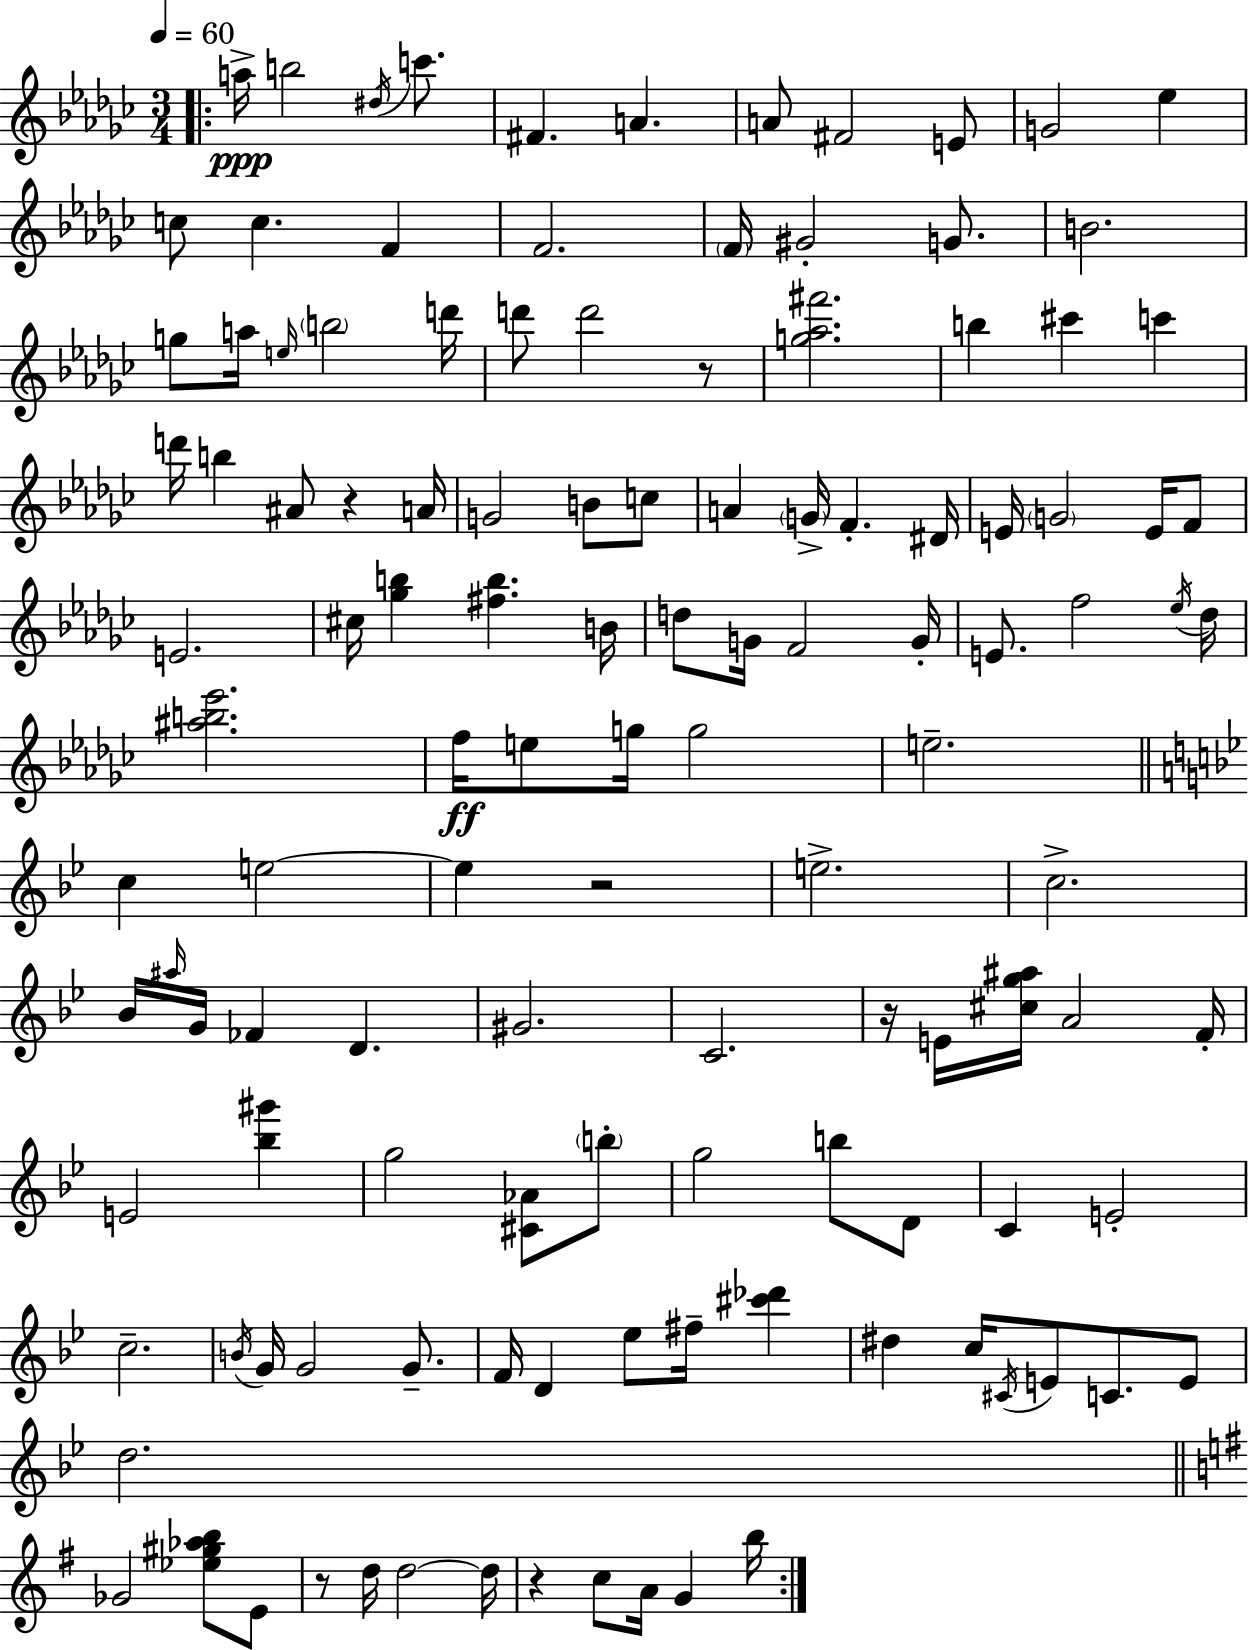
A5/s B5/h {D#5/s} C6/e. F#4/q. A4/q. A4/e F#4/h E4/e G4/h Eb5/q C5/e C5/q. F4/q F4/h. F4/s G#4/h G4/e. B4/h. G5/e A5/s {E5/s} B5/h D6/s D6/e D6/h R/e [G5,Ab5,F#6]/h. B5/q C#6/q C6/q D6/s B5/q A#4/e R/q A4/s G4/h B4/e C5/e A4/q G4/s F4/q. D#4/s E4/s G4/h E4/s F4/e E4/h. C#5/s [Gb5,B5]/q [F#5,B5]/q. B4/s D5/e G4/s F4/h G4/s E4/e. F5/h {Eb5/s} Db5/s [A#5,B5,Eb6]/h. F5/s E5/e G5/s G5/h E5/h. C5/q E5/h E5/q R/h E5/h. C5/h. Bb4/s {A#5/s} G4/s Fb4/q D4/q. G#4/h. C4/h. R/s E4/s [C#5,G5,A#5]/s A4/h F4/s E4/h [Bb5,G#6]/q G5/h [C#4,Ab4]/e B5/e G5/h B5/e D4/e C4/q E4/h C5/h. {B4/s} G4/s G4/h G4/e. F4/s D4/q Eb5/e F#5/s [C#6,Db6]/q D#5/q C5/s {C#4/s} E4/e C4/e. E4/e D5/h. Gb4/h [Eb5,G#5,Ab5,B5]/e E4/e R/e D5/s D5/h D5/s R/q C5/e A4/s G4/q B5/s